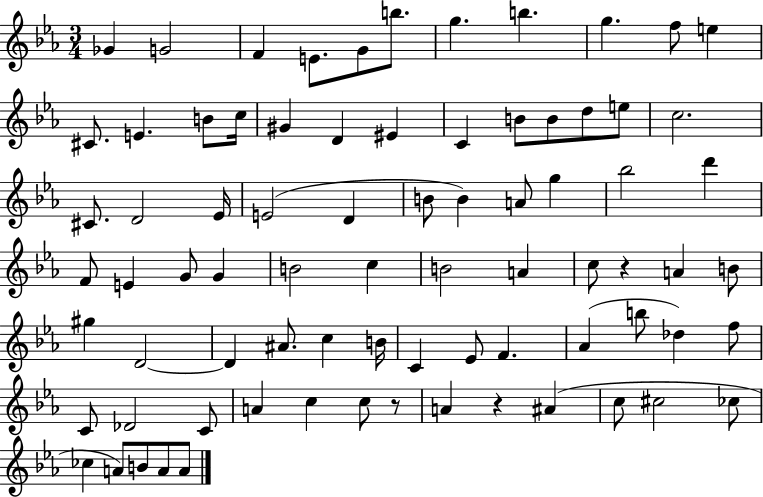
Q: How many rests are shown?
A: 3